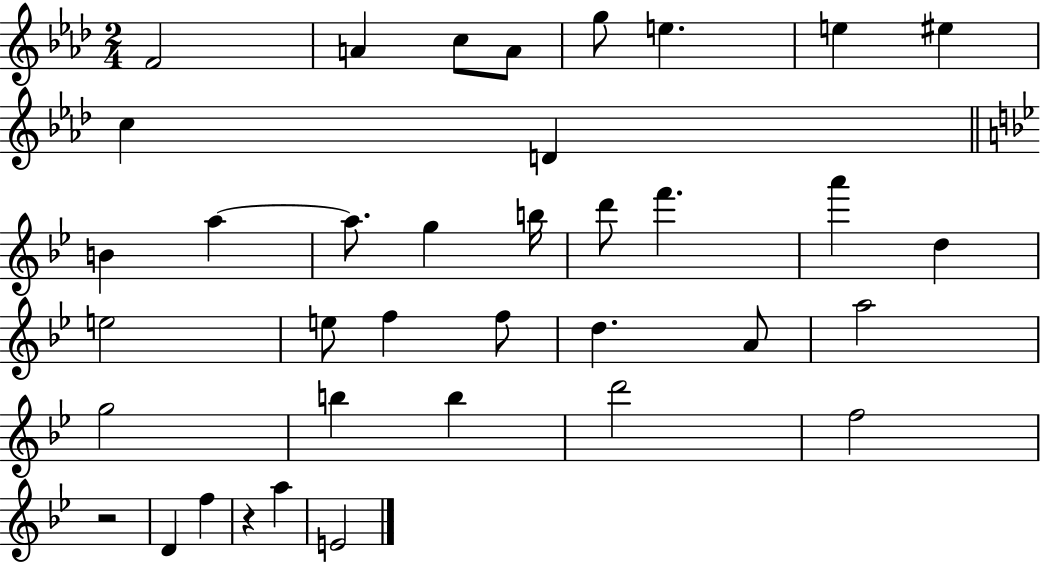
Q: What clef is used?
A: treble